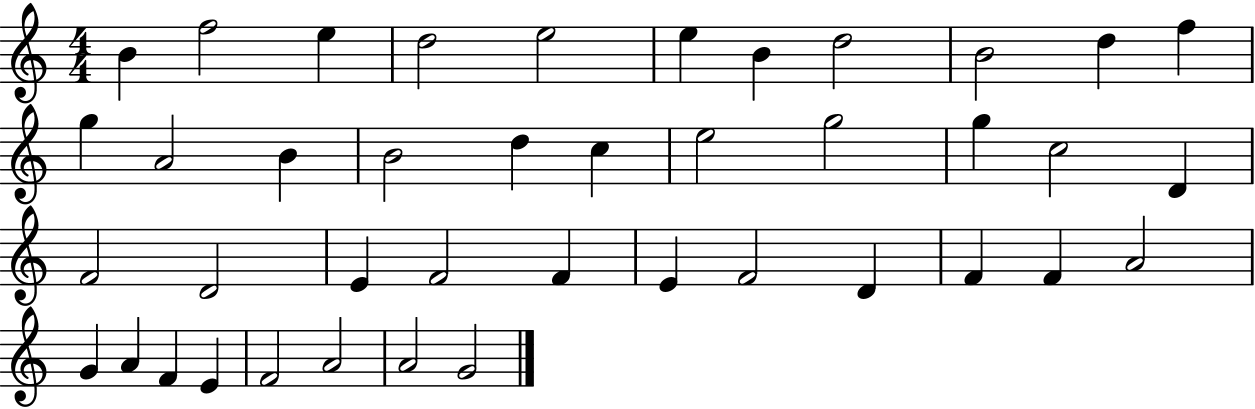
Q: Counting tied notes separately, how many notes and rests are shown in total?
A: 41